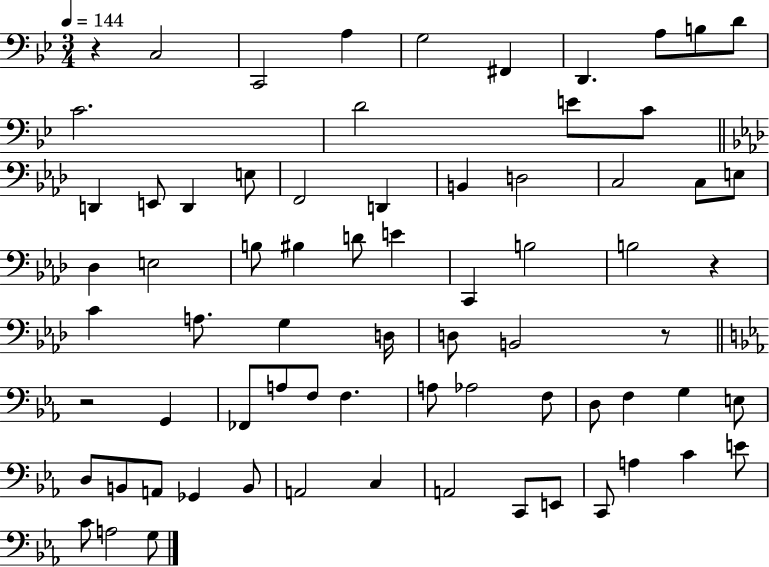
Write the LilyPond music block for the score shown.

{
  \clef bass
  \numericTimeSignature
  \time 3/4
  \key bes \major
  \tempo 4 = 144
  r4 c2 | c,2 a4 | g2 fis,4 | d,4. a8 b8 d'8 | \break c'2. | d'2 e'8 c'8 | \bar "||" \break \key aes \major d,4 e,8 d,4 e8 | f,2 d,4 | b,4 d2 | c2 c8 e8 | \break des4 e2 | b8 bis4 d'8 e'4 | c,4 b2 | b2 r4 | \break c'4 a8. g4 d16 | d8 b,2 r8 | \bar "||" \break \key ees \major r2 g,4 | fes,8 a8 f8 f4. | a8 aes2 f8 | d8 f4 g4 e8 | \break d8 b,8 a,8 ges,4 b,8 | a,2 c4 | a,2 c,8 e,8 | c,8 a4 c'4 e'8 | \break c'8 a2 g8 | \bar "|."
}